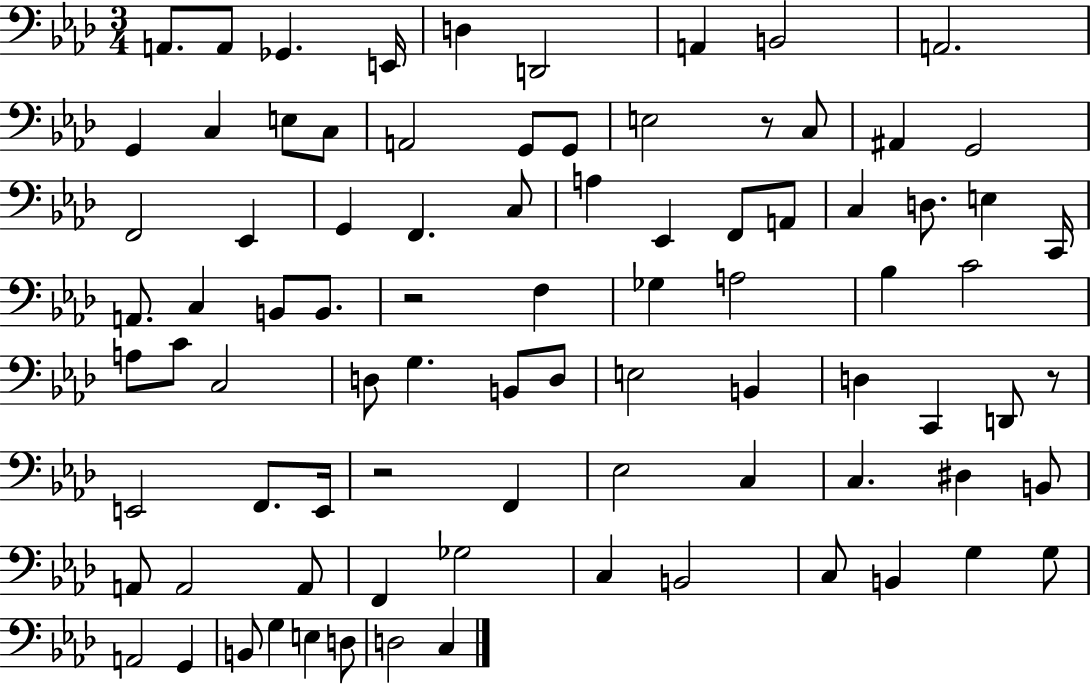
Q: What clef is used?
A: bass